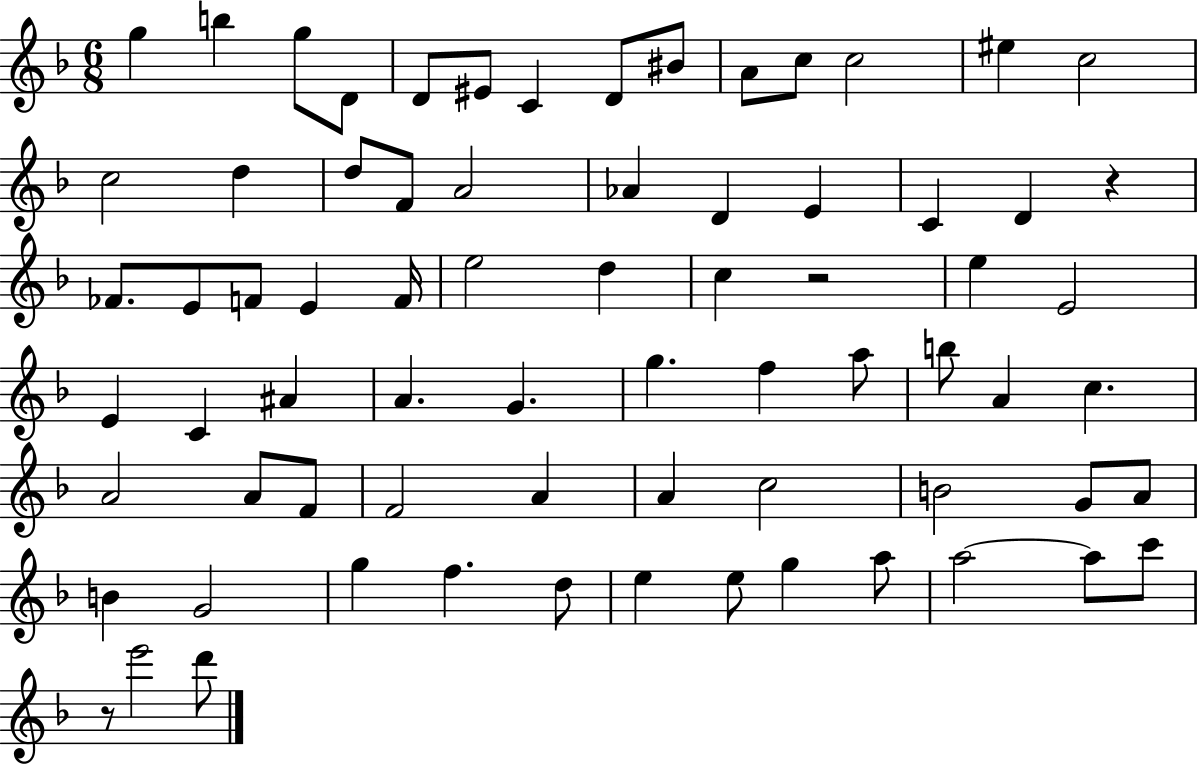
G5/q B5/q G5/e D4/e D4/e E#4/e C4/q D4/e B#4/e A4/e C5/e C5/h E#5/q C5/h C5/h D5/q D5/e F4/e A4/h Ab4/q D4/q E4/q C4/q D4/q R/q Fb4/e. E4/e F4/e E4/q F4/s E5/h D5/q C5/q R/h E5/q E4/h E4/q C4/q A#4/q A4/q. G4/q. G5/q. F5/q A5/e B5/e A4/q C5/q. A4/h A4/e F4/e F4/h A4/q A4/q C5/h B4/h G4/e A4/e B4/q G4/h G5/q F5/q. D5/e E5/q E5/e G5/q A5/e A5/h A5/e C6/e R/e E6/h D6/e